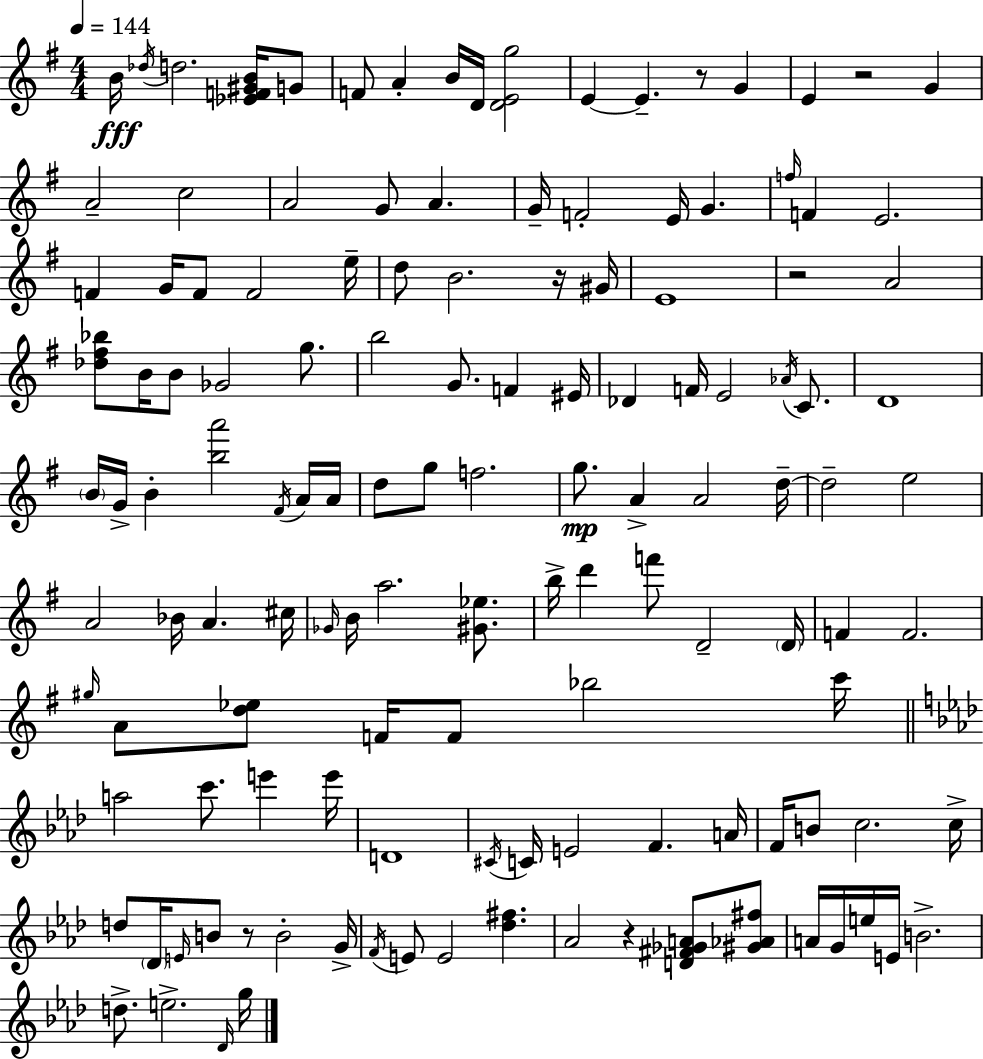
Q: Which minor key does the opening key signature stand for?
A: E minor